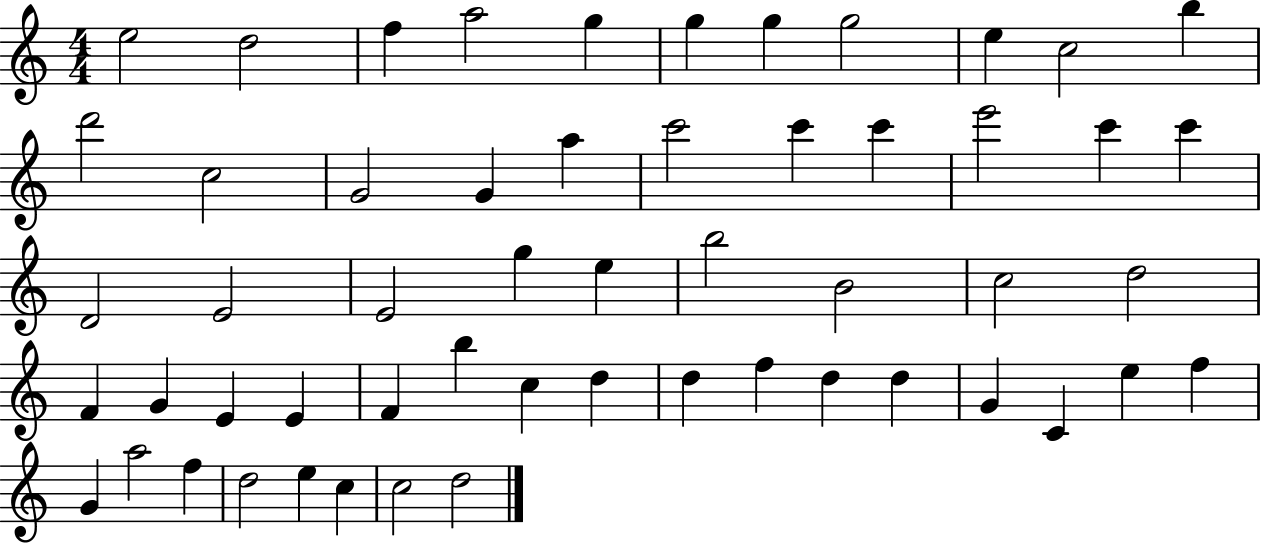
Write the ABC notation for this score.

X:1
T:
M:4/4
L:1/8
K:C
e4 d4 | f2 a4 g2 | g2 g2 g4 | e2 c4 b2 |
d'4 c4 | G4 G2 a2 | c'4 c'2 c'2 | e'4 c'2 c'2 |
D4 E4 | E4 g2 e2 | b4 B4 | c4 d4 |
F2 G2 E2 E2 | F2 b2 c2 d2 | d2 f2 d2 d2 | G2 C2 e2 f2 |
G2 a4 f2 | d4 e2 c2 | c4 d4 |]